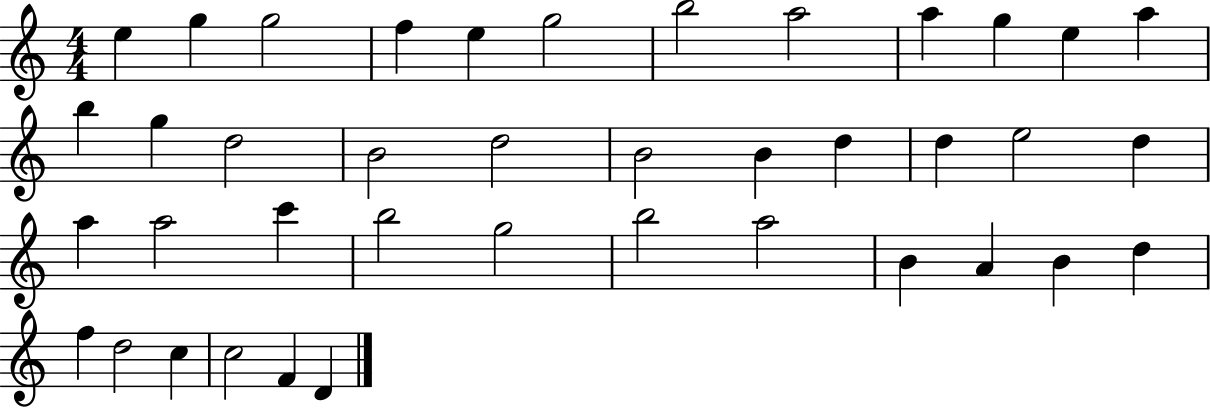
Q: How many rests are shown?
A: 0